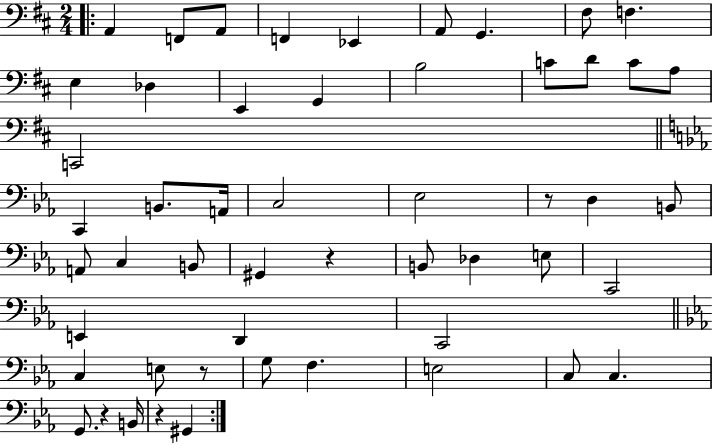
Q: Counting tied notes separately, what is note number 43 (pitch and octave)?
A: C3